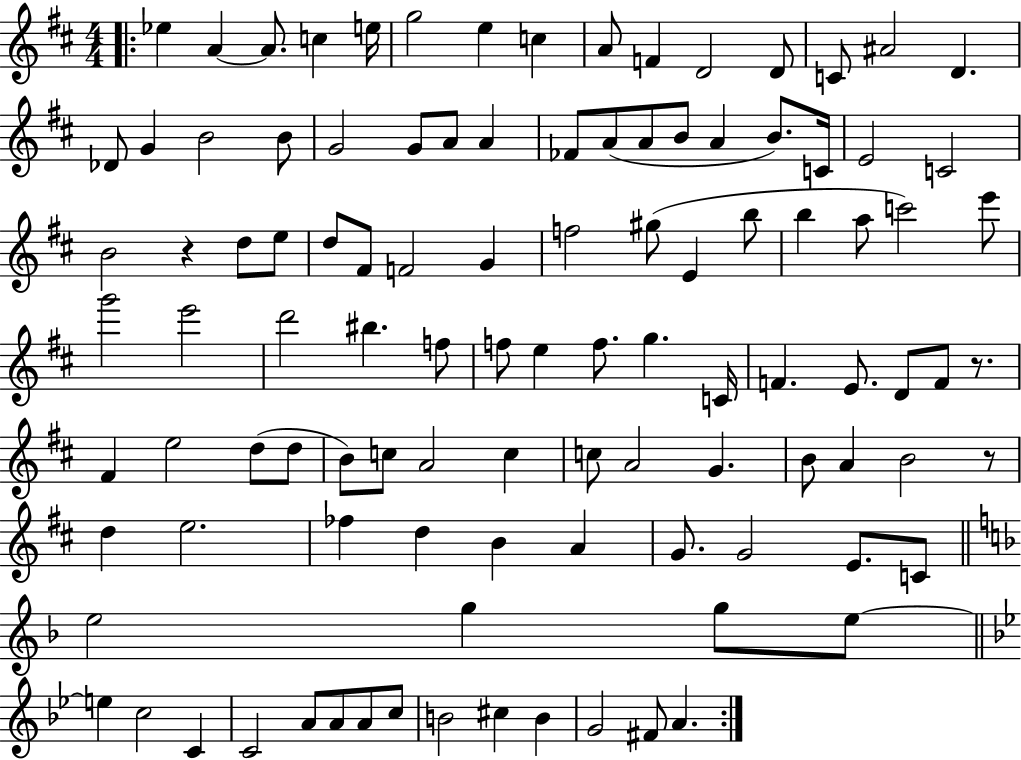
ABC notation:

X:1
T:
M:4/4
L:1/8
K:D
|: _e2 A2- A3/2 =c2 =e/2 | g4 e2 =c2 | A =F2 D4 D | =C ^A4 D3 |
_D G2 B4 B | G4 G A A2 | _F (A A B A2 B3/2) =C/2 | E4 =C4 |
B4 z2 d e | d F =F4 G2 | =f4 (^g E2 b | b2 a =c'4) e' |
g'4 e'4 | d'4 ^b3 =f | =f e2 =f3/2 g3 =C/2 | =F3 E3/2 D =F z3/2 |
F2 e4 (d d | B) =c A4 =c2 | =c A4 G3 | B A2 B4 z |
d2 e6 | _f2 d2 B2 A2 | G3/2 G4 E3/2 =C ||
K:F
e4 g2 g e- ||
K:Bb
=e2 c4 C2 | C4 A A A c | =B4 ^c2 =B2 | G4 ^F A3 :|